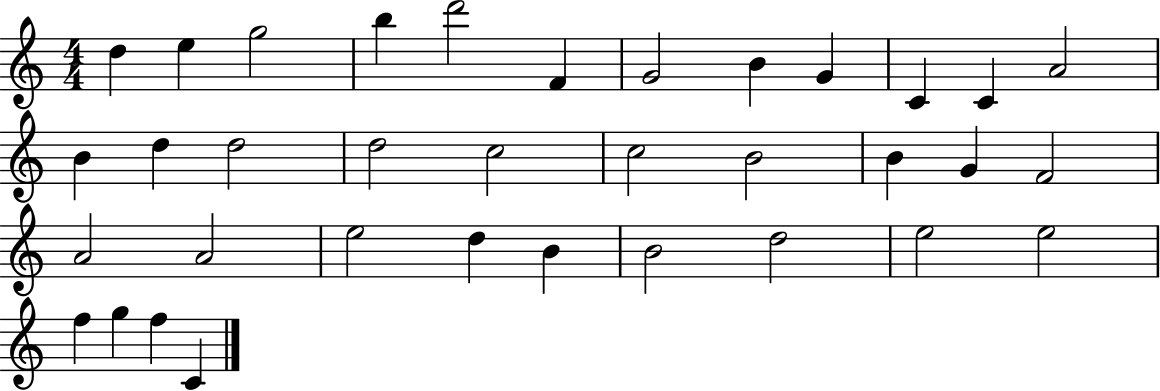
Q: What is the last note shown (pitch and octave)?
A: C4